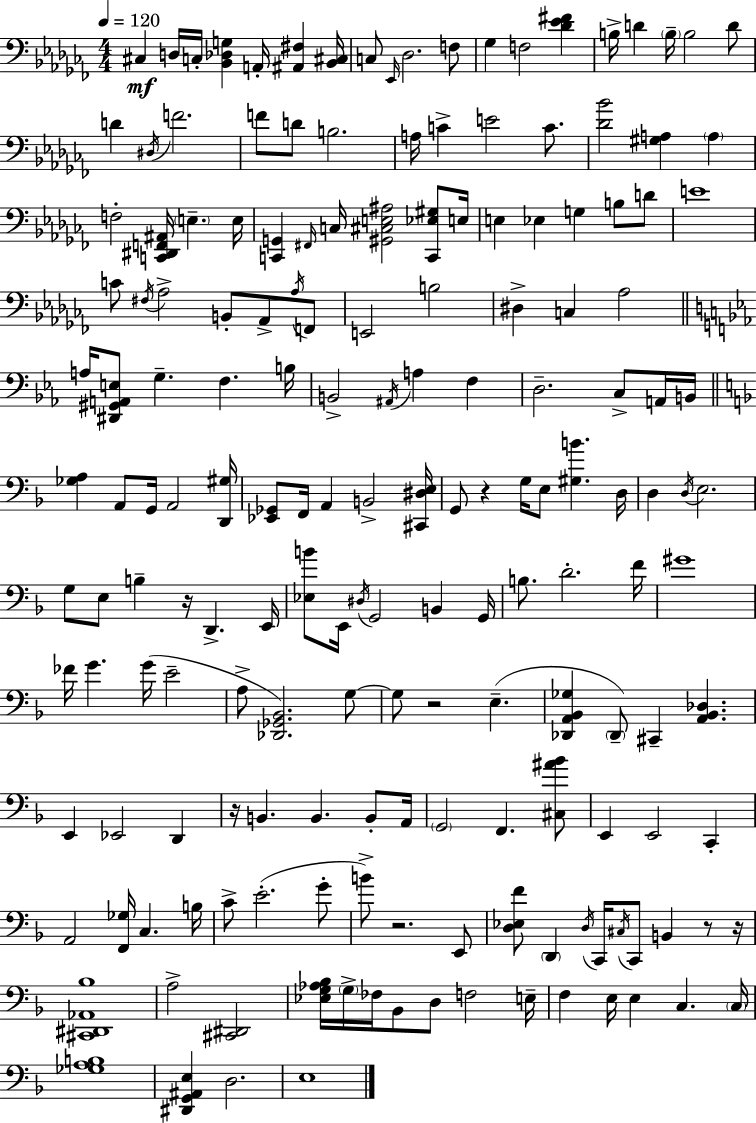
{
  \clef bass
  \numericTimeSignature
  \time 4/4
  \key aes \minor
  \tempo 4 = 120
  cis4\mf d16 c16-. <bes, des g>4 a,16-. <ais, fis>4 <bes, cis>16 | c8 \grace { ees,16 } des2. f8 | ges4 f2 <des' ees' fis'>4 | b16-> d'4 \parenthesize b16-- b2 d'8 | \break d'4 \acciaccatura { dis16 } f'2. | f'8 d'8 b2. | a16 c'4-> e'2 c'8. | <des' bes'>2 <gis a>4 \parenthesize a4 | \break f2-. <c, dis, f, ais,>16 \parenthesize e4.-- e16 | <c, g,>4 \grace { fis,16 } c16 <gis, cis e ais>2 <c, ees gis>8 e16 | e4 ees4 g4 b8 d'8 | e'1 | \break c'8 \acciaccatura { fis16 } aes2-> b,8-. aes,8-> \acciaccatura { aes16 } f,8 | e,2 b2 | dis4-> c4 aes2 | \bar "||" \break \key ees \major a16 <dis, gis, a, e>8 g4.-- f4. b16 | b,2-> \acciaccatura { ais,16 } a4 f4 | d2.-- c8-> a,16 b,16 | \bar "||" \break \key d \minor <ges a>4 a,8 g,16 a,2 <d, gis>16 | <ees, ges,>8 f,16 a,4 b,2-> <cis, dis e>16 | g,8 r4 g16 e8 <gis b'>4. d16 | d4 \acciaccatura { d16 } e2. | \break g8 e8 b4-- r16 d,4.-> e,16 | <ees b'>8 e,16 \acciaccatura { dis16 } g,2 b,4 g,16 | b8. d'2.-. f'16 | gis'1 | \break fes'16 g'4. g'16( e'2-- | a8-> <des, ges, bes,>2.) g8~ | g8 r2 e4.--( | <des, a, bes, ges>4 \parenthesize des,8--) cis,4-- <a, bes, des>4. | \break e,4 ees,2 d,4 | r16 b,4. b,4. b,8-. a,16 | \parenthesize g,2 f,4. <cis ais' bes'>8 | e,4 e,2 c,4-. | \break a,2 <f, ges>16 c4. b16 | c'8-> e'2.-.( g'8-. | b'8->) r2. e,8 | <d ees f'>8 \parenthesize d,4 \acciaccatura { d16 } c,16 \acciaccatura { cis16 } c,8 b,4 r8 r16 | \break <cis, dis, aes, bes>1 | a2-> <cis, dis,>2 | <ees g aes bes>16 \parenthesize g16-> fes16 bes,8 d8 f2 e16-- | f4 e16 e4 c4. \parenthesize c16 | \break <ges a b>1 | <dis, g, ais, e>4 d2. | e1 | \bar "|."
}